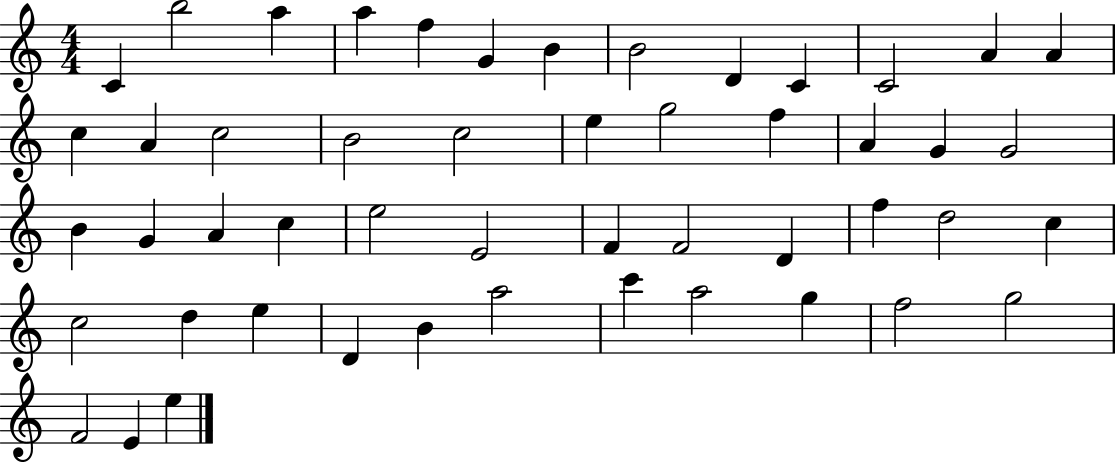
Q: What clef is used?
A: treble